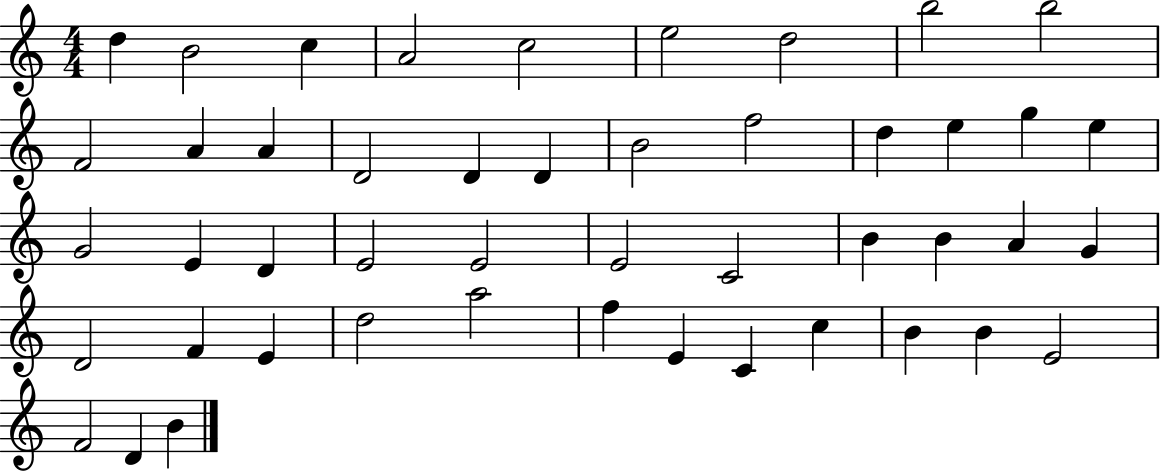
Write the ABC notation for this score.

X:1
T:
M:4/4
L:1/8
K:C
d2 B4 c2 | A4 c4 | e4 d4 | b4 b4 |
F4 A2 A2 | D4 D2 D2 | B4 f4 | d2 e2 g2 e2 |
G4 E2 D2 | E4 E4 | E4 C4 | B2 B2 A2 G2 |
D4 F2 E2 | d4 a4 | f2 E2 C2 c2 | B2 B2 E4 |
F4 D2 B2 |]